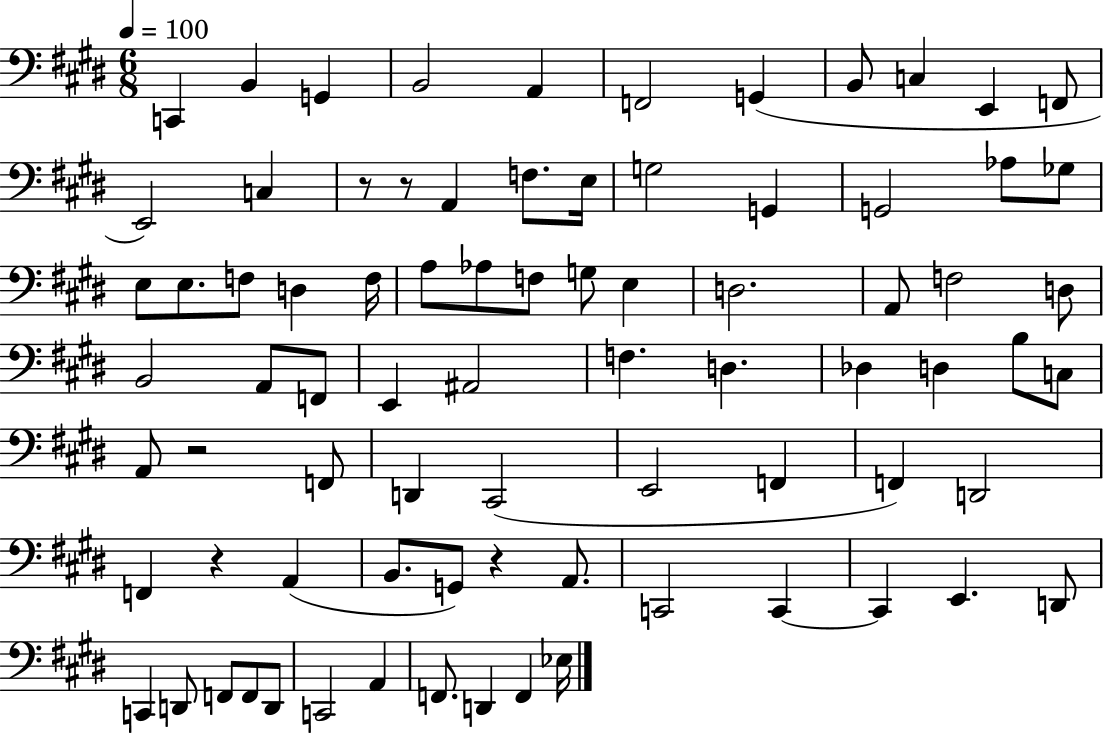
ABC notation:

X:1
T:
M:6/8
L:1/8
Q:1/4=100
K:E clef=bass
=C,,2 B,,2 =G,,2 | B,,4 A,,2 | =F,,4 (=G,,2 | B,, =C,2 E,,2 =F,, |
E,,4) =C,2 | z z A,,2 =F,3/2 E,/2 | =G,4 =G,,2 | =G,,4 _A, _G, |
E, E,3/2 =F, =D,2 =F,/2 | A, _A, =F, =G, E,2 | =D,6 | A,, =F,4 =D, |
B,,4 A,, =F,, | E,,2 ^A,,4 | =F,3 =D,3 | _D,2 =D,2 B, =C, |
A,, z4 =F,, | =D,,2 (C,,4 | E,,4 =F,,2 | =F,,2) =D,,4 |
=F,,2 z2 (A,,2 | B,,3/2 =G,,) z2 A,,3/2 | =C,,4 =C,,2- | =C,,2 E,,3 =D,, |
=C,,2 =D,, =F,, =F,, =D,, | =C,,4 A,,2 | =F,,3/2 =D,,2 =F,,2 _E,/2 |]